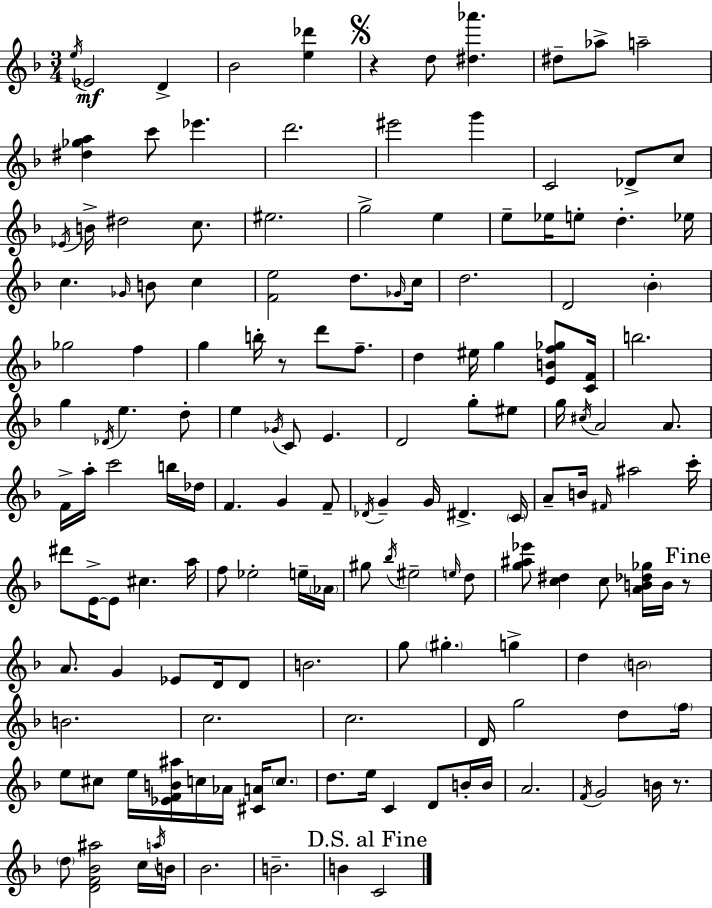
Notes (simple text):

{E5/s} Eb4/h D4/q Bb4/h [E5,Db6]/q R/q D5/e [D#5,Ab6]/q. D#5/e Ab5/e A5/h [D#5,Gb5,A5]/q C6/e Eb6/q. D6/h. E#6/h G6/q C4/h Db4/e C5/e {Eb4/s} B4/s D#5/h C5/e. E#5/h. G5/h E5/q E5/e Eb5/s E5/e D5/q. Eb5/s C5/q. {Gb4/s} B4/e C5/q [F4,E5]/h D5/e. {Gb4/s} C5/s D5/h. D4/h Bb4/q Gb5/h F5/q G5/q B5/s R/e D6/e F5/e. D5/q E#5/s G5/q [E4,B4,F5,Gb5]/e [C4,F4]/s B5/h. G5/q {Db4/s} E5/q. D5/e E5/q {Gb4/s} C4/e E4/q. D4/h G5/e E#5/e G5/s {C#5/s} A4/h A4/e. F4/s A5/s C6/h B5/s Db5/s F4/q. G4/q F4/e {Db4/s} G4/q G4/s D#4/q. C4/s A4/e B4/s {F#4/s} A#5/h C6/s D#6/e E4/s E4/e C#5/q. A5/s F5/e Eb5/h E5/s Ab4/s G#5/e {Bb5/s} E#5/h {E5/s} D5/e [G5,A#5,Eb6]/e [C5,D#5]/q C5/e [A4,B4,Db5,Gb5]/s B4/s R/e A4/e. G4/q Eb4/e D4/s D4/e B4/h. G5/e G#5/q. G5/q D5/q B4/h B4/h. C5/h. C5/h. D4/s G5/h D5/e F5/s E5/e C#5/e E5/s [Eb4,F4,B4,A#5]/s C5/s Ab4/s [C#4,A4]/s C5/e. D5/e. E5/s C4/q D4/e B4/s B4/s A4/h. {F4/s} G4/h B4/s R/e. D5/e [D4,F4,Bb4,A#5]/h C5/s {A5/s} B4/s Bb4/h. B4/h. B4/q C4/h